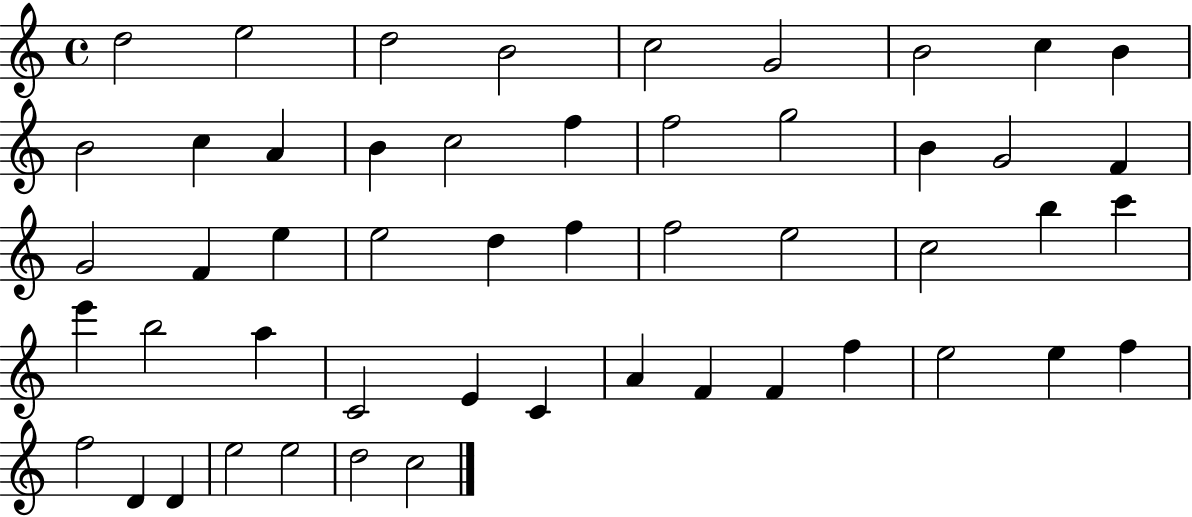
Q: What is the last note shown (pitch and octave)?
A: C5